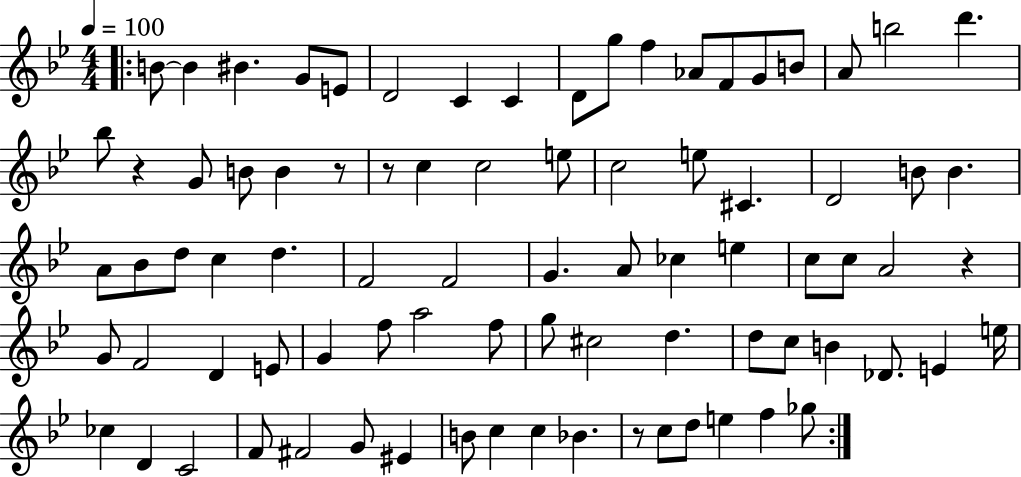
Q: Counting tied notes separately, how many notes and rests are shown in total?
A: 83